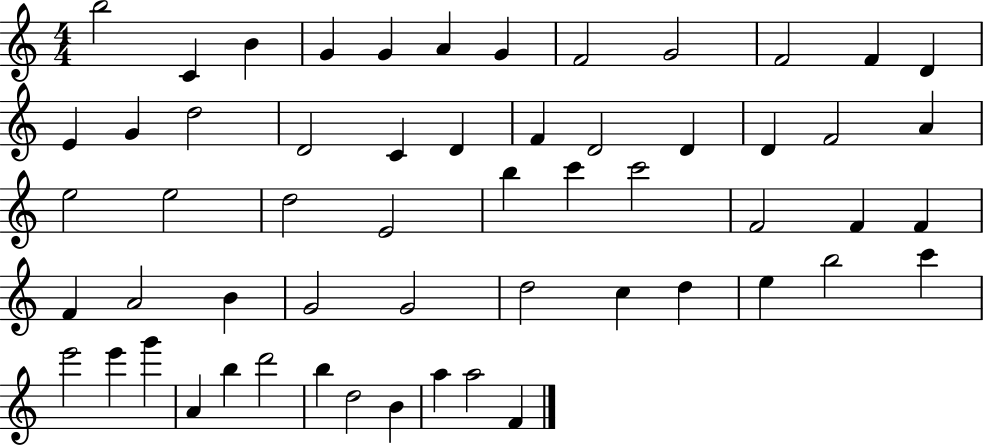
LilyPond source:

{
  \clef treble
  \numericTimeSignature
  \time 4/4
  \key c \major
  b''2 c'4 b'4 | g'4 g'4 a'4 g'4 | f'2 g'2 | f'2 f'4 d'4 | \break e'4 g'4 d''2 | d'2 c'4 d'4 | f'4 d'2 d'4 | d'4 f'2 a'4 | \break e''2 e''2 | d''2 e'2 | b''4 c'''4 c'''2 | f'2 f'4 f'4 | \break f'4 a'2 b'4 | g'2 g'2 | d''2 c''4 d''4 | e''4 b''2 c'''4 | \break e'''2 e'''4 g'''4 | a'4 b''4 d'''2 | b''4 d''2 b'4 | a''4 a''2 f'4 | \break \bar "|."
}